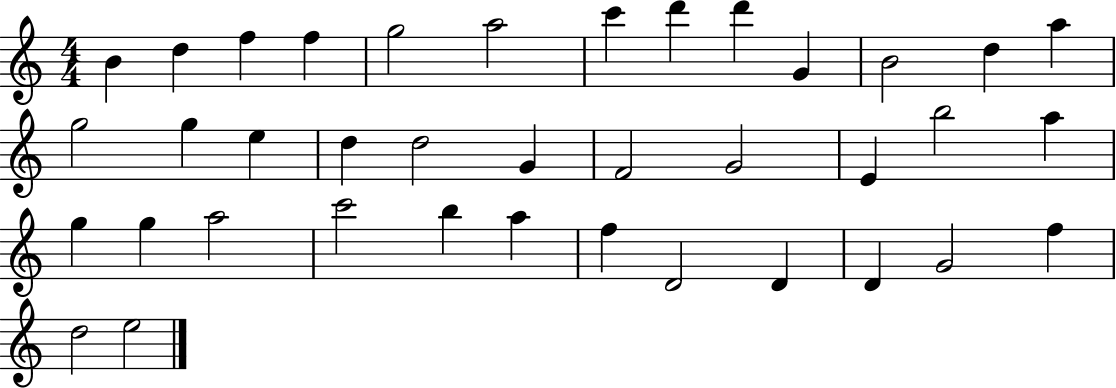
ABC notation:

X:1
T:
M:4/4
L:1/8
K:C
B2 d2 f2 f2 | g4 a4 | c'2 d'2 d'2 G2 | B4 d2 a2 |
g4 g2 e2 | d2 d4 G2 | F4 G4 | E2 b4 a2 |
g2 g2 a4 | c'4 b2 a2 | f2 D4 D2 | D2 G4 f2 |
d4 e4 |]